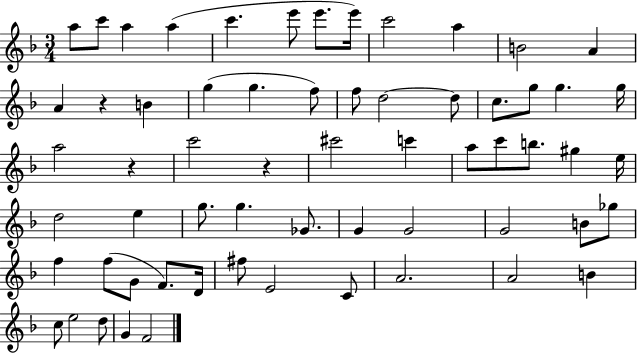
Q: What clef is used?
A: treble